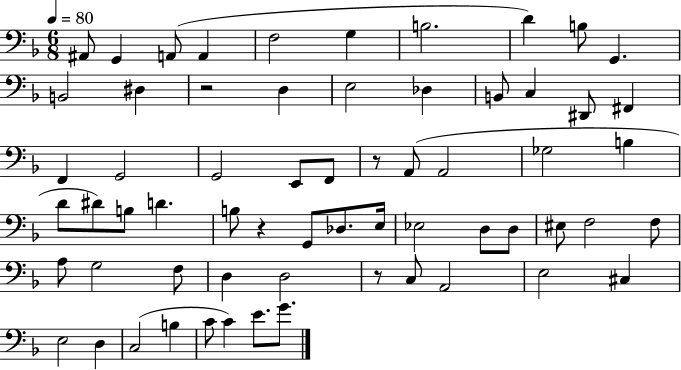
{
  \clef bass
  \numericTimeSignature
  \time 6/8
  \key f \major
  \tempo 4 = 80
  ais,8 g,4 a,8( a,4 | f2 g4 | b2. | d'4) b8 g,4. | \break b,2 dis4 | r2 d4 | e2 des4 | b,8 c4 dis,8 fis,4 | \break f,4 g,2 | g,2 e,8 f,8 | r8 a,8( a,2 | ges2 b4 | \break d'8 dis'8) b8 d'4. | b8 r4 g,8 des8. e16 | ees2 d8 d8 | eis8 f2 f8 | \break a8 g2 f8 | d4 d2 | r8 c8 a,2 | e2 cis4 | \break e2 d4 | c2( b4 | c'8 c'4) e'8. g'8. | \bar "|."
}